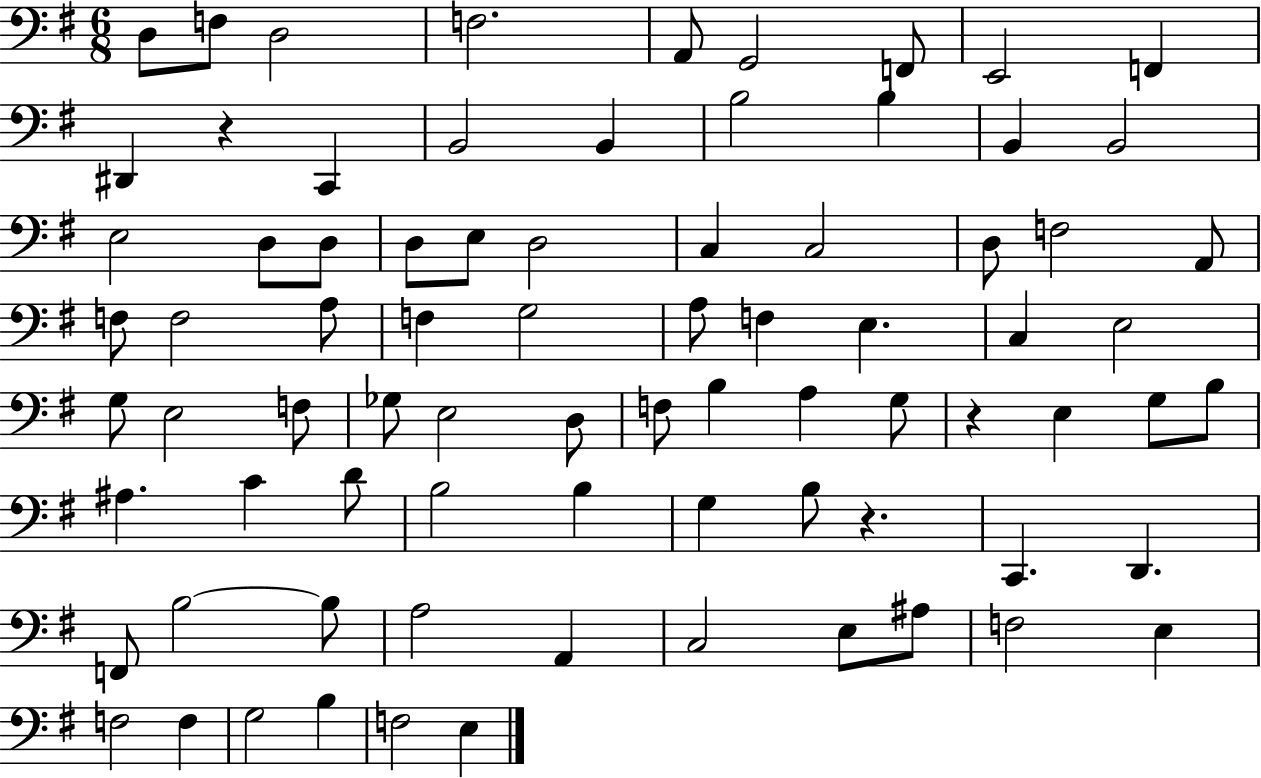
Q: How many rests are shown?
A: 3